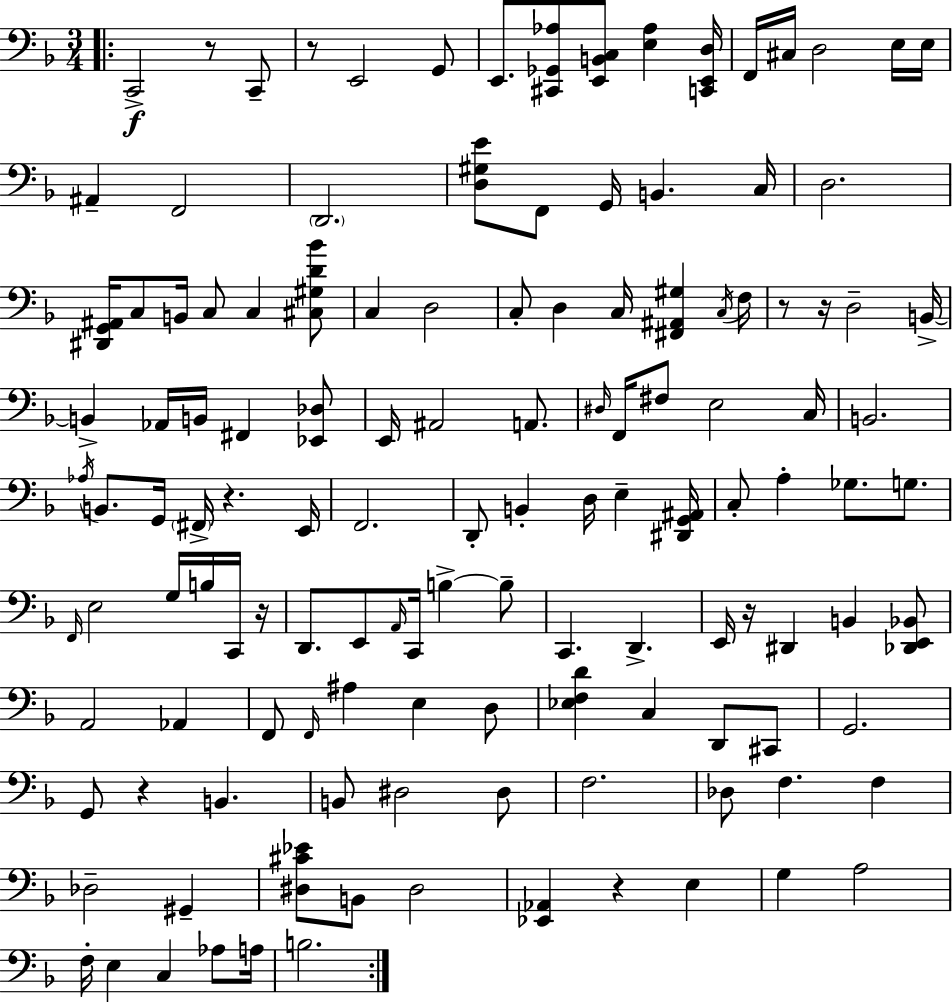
C2/h R/e C2/e R/e E2/h G2/e E2/e. [C#2,Gb2,Ab3]/e [E2,B2,C3]/e [E3,Ab3]/q [C2,E2,D3]/s F2/s C#3/s D3/h E3/s E3/s A#2/q F2/h D2/h. [D3,G#3,E4]/e F2/e G2/s B2/q. C3/s D3/h. [D#2,G2,A#2]/s C3/e B2/s C3/e C3/q [C#3,G#3,D4,Bb4]/e C3/q D3/h C3/e D3/q C3/s [F#2,A#2,G#3]/q {C3/s} F3/s R/e R/s D3/h B2/s B2/q Ab2/s B2/s F#2/q [Eb2,Db3]/e E2/s A#2/h A2/e. {D#3/s} F2/s F#3/e E3/h C3/s B2/h. {Ab3/s} B2/e. G2/s F#2/s R/q. E2/s F2/h. D2/e B2/q D3/s E3/q [D#2,G2,A#2]/s C3/e A3/q Gb3/e. G3/e. {F2/s} E3/h G3/s B3/s C2/s R/s D2/e. E2/e {A2/s} C2/s B3/q B3/e C2/q. D2/q. E2/s R/s D#2/q B2/q [Db2,E2,Bb2]/e A2/h Ab2/q F2/e {F2/s} A#3/q E3/q D3/e [Eb3,F3,D4]/q C3/q D2/e C#2/e G2/h. G2/e R/q B2/q. B2/e D#3/h D#3/e F3/h. Db3/e F3/q. F3/q Db3/h G#2/q [D#3,C#4,Eb4]/e B2/e D#3/h [Eb2,Ab2]/q R/q E3/q G3/q A3/h F3/s E3/q C3/q Ab3/e A3/s B3/h.